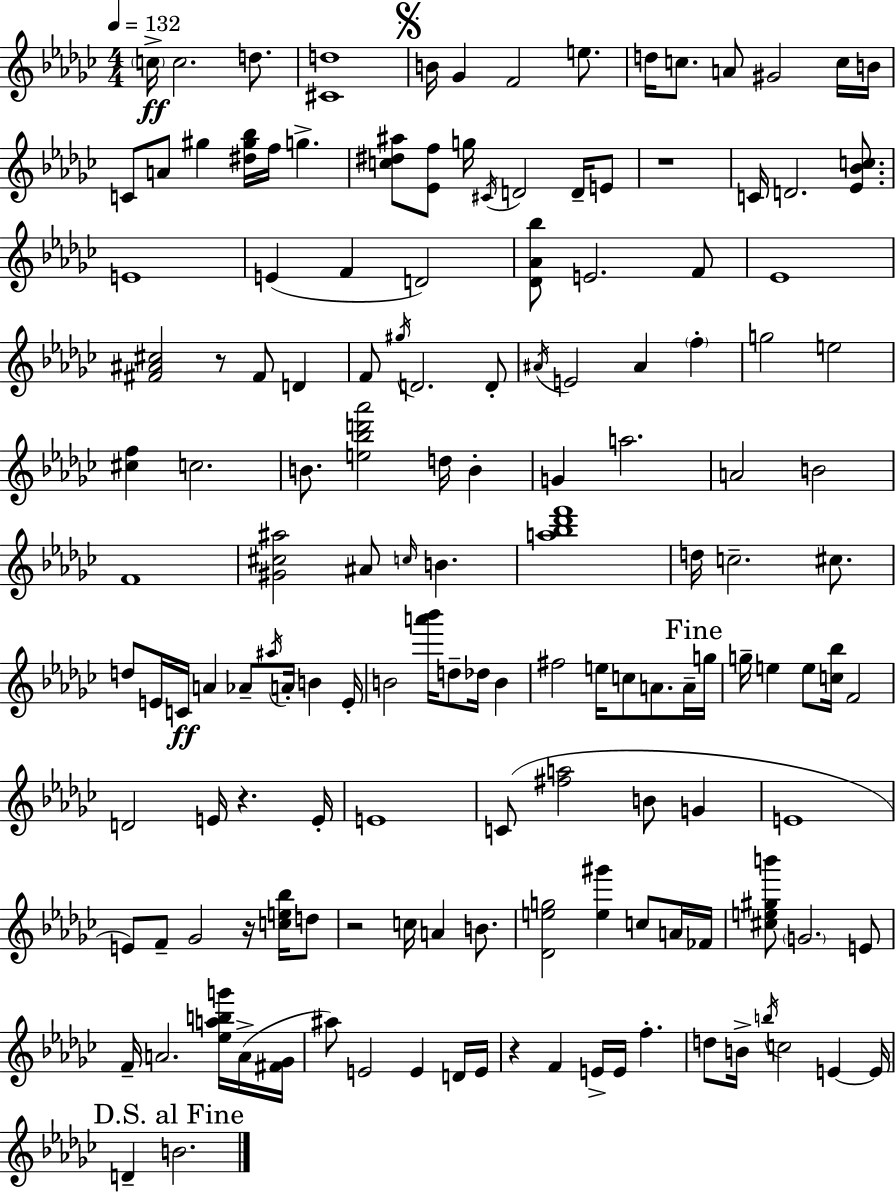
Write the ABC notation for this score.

X:1
T:
M:4/4
L:1/8
Q:1/4=132
K:Ebm
!ff!!accent!=c/2 =c6 =d3/2 | [^C=d]8 !segno!| =B/2 G2 F4 =e3/2 | =d/2 =c3/2 =A ^G4 =c/2 =B/2 |
=C =A ^g2 [^d^gb]/2 f/2 !accent!=g3 | [=c^d^a] [Ef] =g/2 {/^C/2} =D4 !tenuto!=D/2 =E | z8 | =C/2 =D6 [EB=c]3/2 |
=E8 | (=E2 F2 =D4) | [DAb] =E6 F | E8 |
[^F^A^c]4 z ^F =D2 | F {/^g/2} =D6 .=D | {/^A/2} =E4 ^A2 .f2 | =g4 =e4 |
[^cf]2 =c6 | =B3/2 [=e_b=d'a']4 =d/2 .=B2 | =G2 =a6 | =A4 =B4 |
F8 | [^G^c^a]4 ^A {=c/2} =B3 | [=abd'f']8 | =d/2 !tenuto!=c6 ^c3/2 |
=d =E/2 !ff!=C/2 =A2 !tenuto!_A {/^a/2} .=A/2 =B2 .=E/2 | =B4 [=a'_b']/2 !tenuto!=d _d/2 =B2 | ^f4 =e/2 =c =A3/2 !tenuto!=A/2 =g/2 "^Fine"| !tenuto!=g/2 =e2 =e [=cb]/2 F4 |
=D4 =E/2 z3 .=E/2 | =E8 | (=C [^f=a]4 =B =G2 | =E8 |
=E) !tenuto!F G4 z/2 [=c=eb]/2 =d | z4 =c/2 =A2 =B3/2 | [D=e=g]4 [=e^g']2 =c =A/2 _F/2 | [^c=e^g=b'] =G6 =E |
!tenuto!F/2 =A6 [e=a=b=g']/2 (!accent!=A/2 [^F_G]/2 | ^a) =E4 =E2 =D/2 =E/2 | z2 F2 !accent!=E/2 =E/2 .f3 | =d !accent!=B/2 {/=b/2} =c4 =E2- =E/2 |
!tenuto!=D2 =B6 "^D.S. al Fine"|]